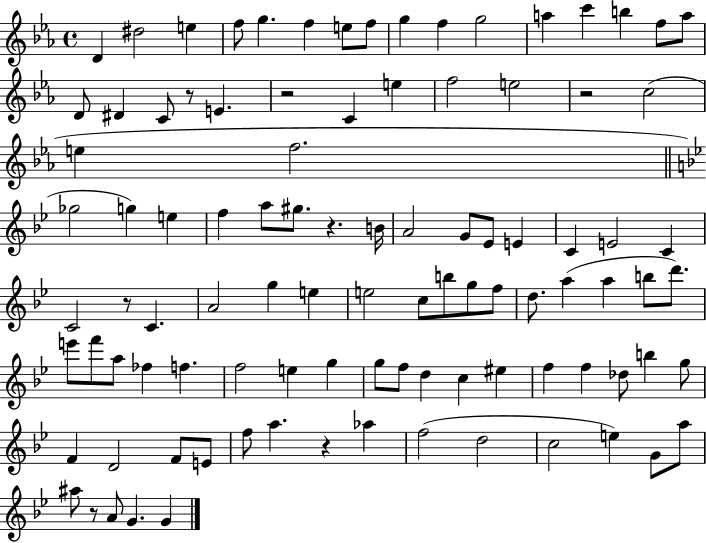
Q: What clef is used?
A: treble